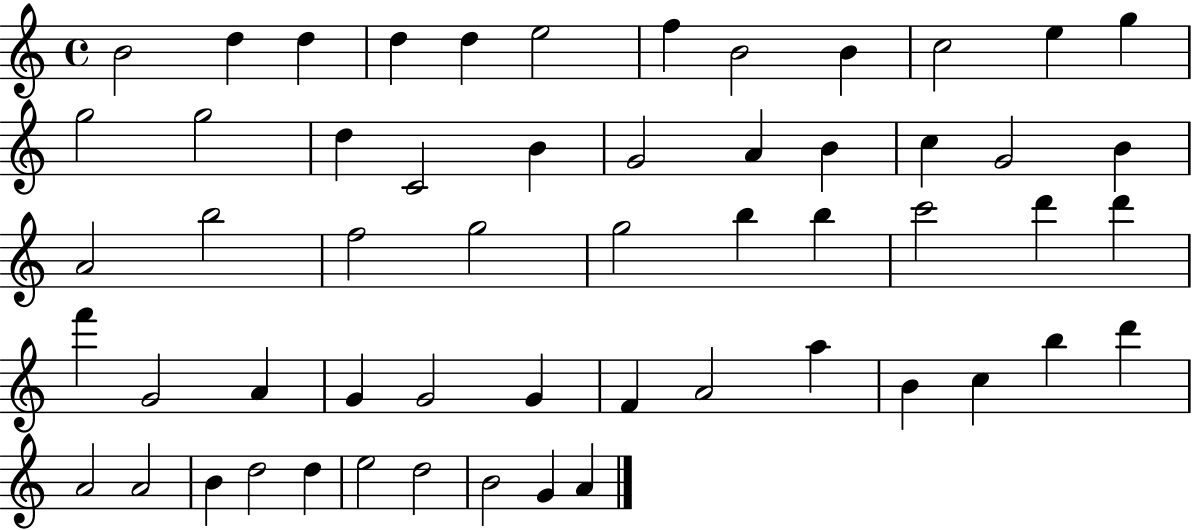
X:1
T:
M:C
L:1/8
K:C
B4 d2 d2 | d2 d2 e4 | f2 B4 B2 | c4 e2 g2 |
g4 g4 | d2 C4 B2 | G4 A2 B2 | c2 G4 B2 |
A4 b4 | f4 g4 | g4 b2 b2 | c'4 d'2 d'2 |
f'2 G4 A2 | G2 G4 G2 | F2 A4 a2 | B2 c2 b2 d'2 |
A4 A4 | B2 d4 d2 | e4 d4 | B4 G2 A2 |]